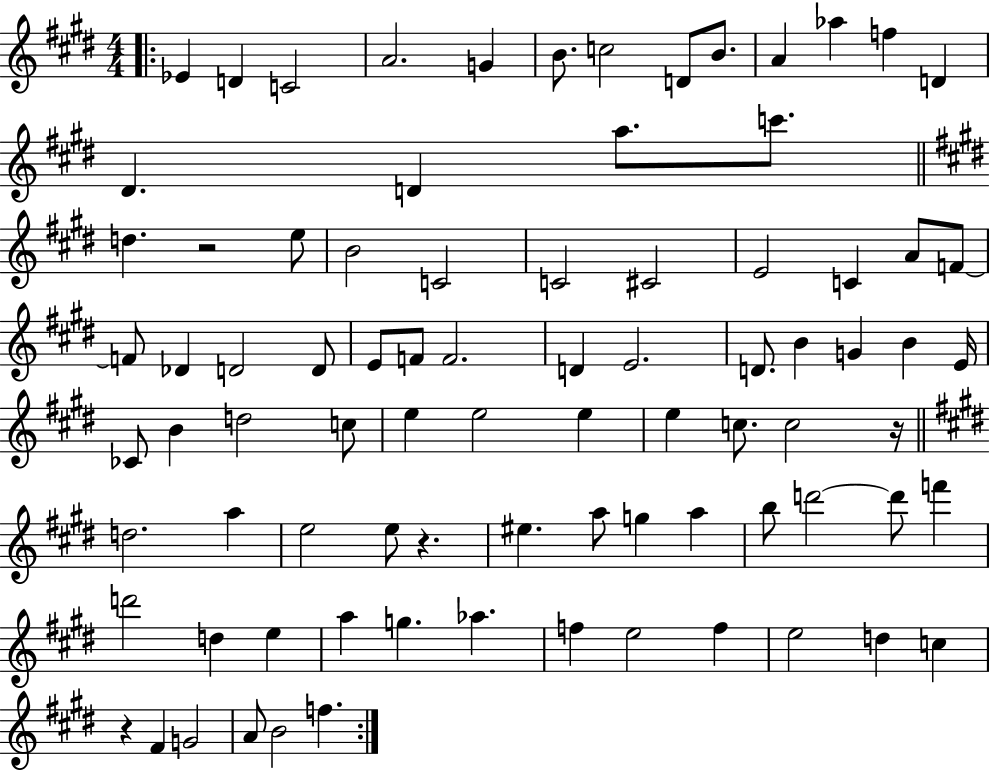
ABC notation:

X:1
T:
M:4/4
L:1/8
K:E
|: _E2 =D2 =C4 | A6 =G2 | B3/2 =c4 =D B3/2 | A2 _a2 =f2 =D2 |
D3 =D2 a3/2 =c'3/2 ||
K:E
=d3 z4 e | B4 =C4 | =C4 ^C4 | E4 =C2 A =F- |
=F _D2 =D4 =D | E =F =F6 | =D2 E6 | =D3/2 B2 =G2 B2 E/2 |
_C B2 =d4 =c | e2 e4 e2 | e2 =c3/2 =c4 z/2 ||
K:E
=d6 a2 | e4 e z3 | ^e3 a =g2 a2 | b =d'4- =d' =f'2 |
=d'4 =d2 e2 | a2 =g3 _a3 | =f2 e4 =f2 | e4 =d2 =c2 |
z2 F2 =G4 | A B4 =f3 :|